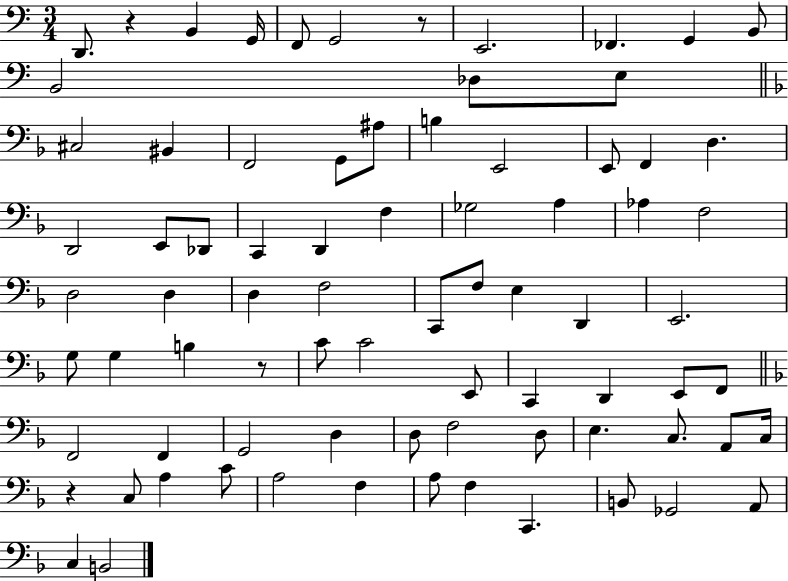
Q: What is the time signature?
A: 3/4